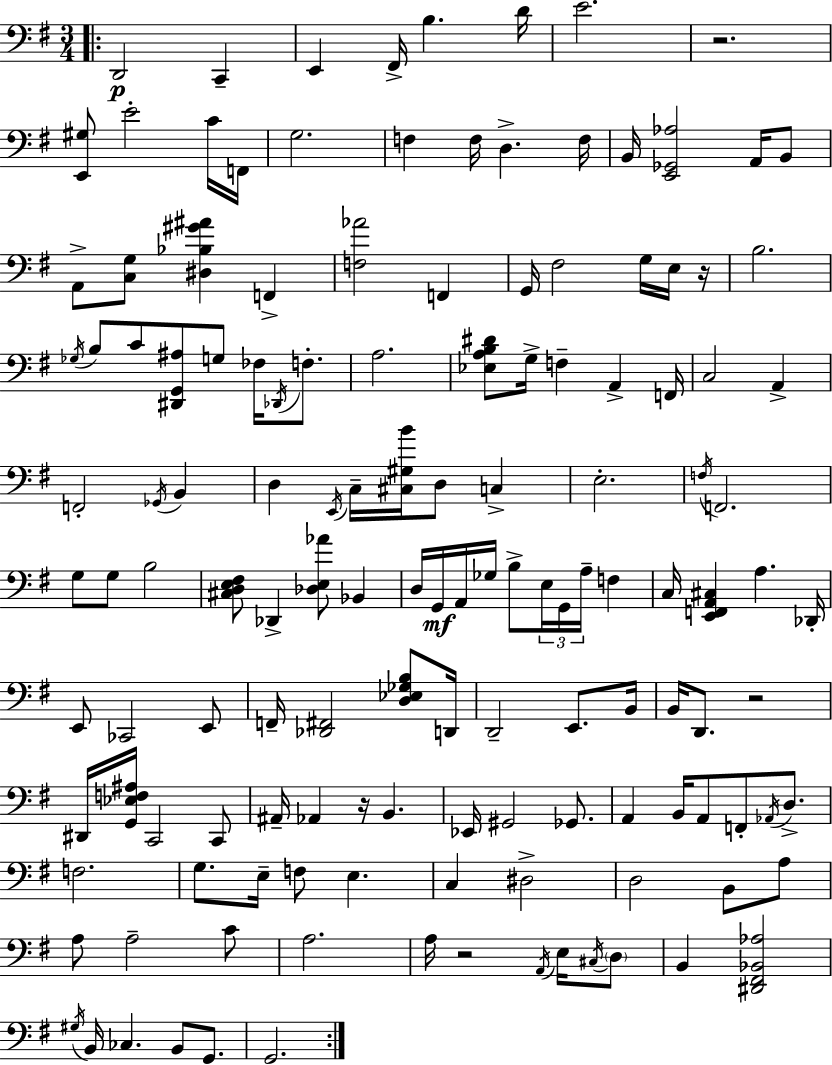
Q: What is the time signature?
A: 3/4